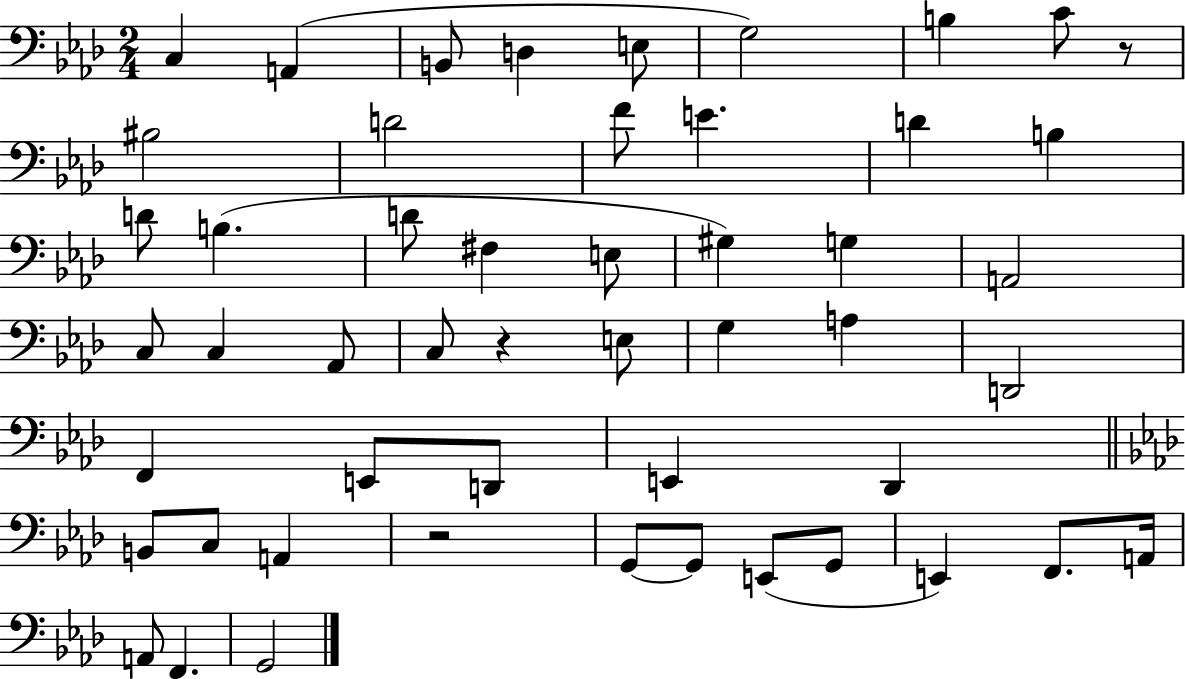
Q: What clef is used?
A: bass